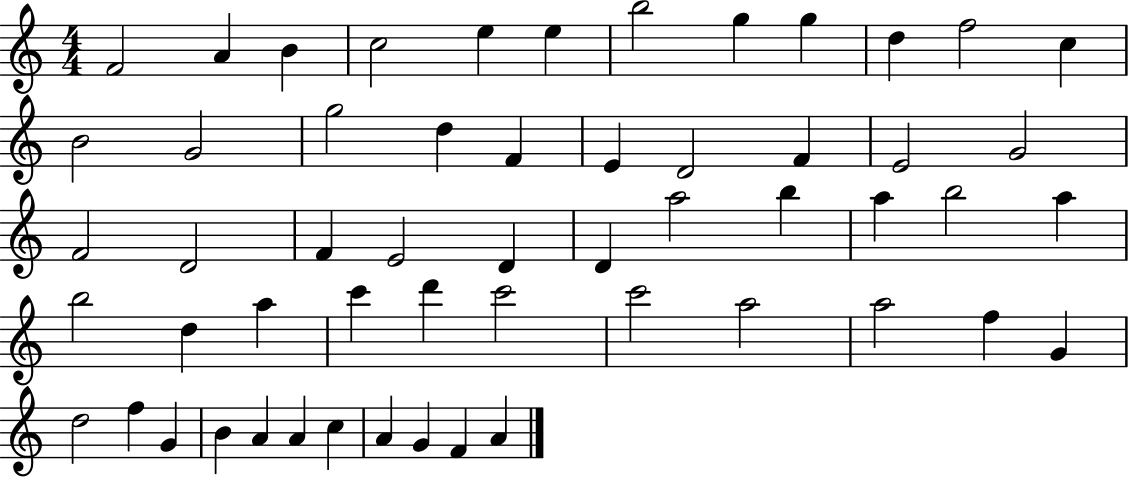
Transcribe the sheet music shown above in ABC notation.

X:1
T:
M:4/4
L:1/8
K:C
F4 A2 B2 | c4 e2 e2 | b4 g2 g2 | d2 f4 c2 |
B4 G4 | g4 d2 F2 | E2 D4 F2 | E4 G4 |
F4 D4 | F2 E4 D2 | D2 a4 b2 | a2 b4 a2 |
b4 d2 a2 | c'2 d'2 c'4 | c'4 a4 | a4 f2 G2 |
d4 f2 G2 | B2 A2 A2 c2 | A2 G2 F2 A2 |]